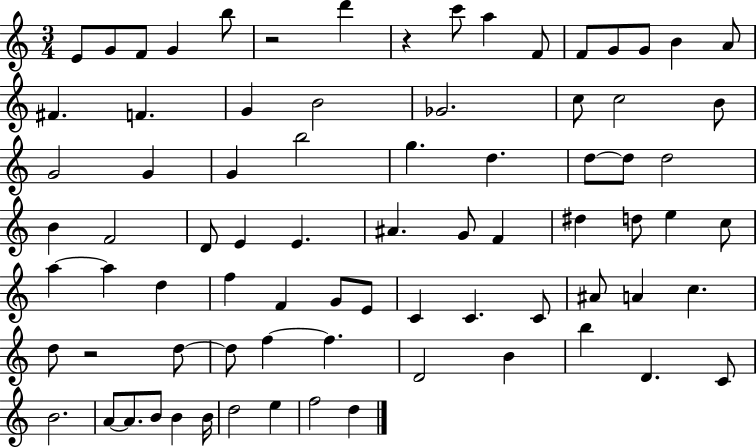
{
  \clef treble
  \numericTimeSignature
  \time 3/4
  \key c \major
  e'8 g'8 f'8 g'4 b''8 | r2 d'''4 | r4 c'''8 a''4 f'8 | f'8 g'8 g'8 b'4 a'8 | \break fis'4. f'4. | g'4 b'2 | ges'2. | c''8 c''2 b'8 | \break g'2 g'4 | g'4 b''2 | g''4. d''4. | d''8~ d''8 d''2 | \break b'4 f'2 | d'8 e'4 e'4. | ais'4. g'8 f'4 | dis''4 d''8 e''4 c''8 | \break a''4~ a''4 d''4 | f''4 f'4 g'8 e'8 | c'4 c'4. c'8 | ais'8 a'4 c''4. | \break d''8 r2 d''8~ | d''8 f''4~ f''4. | d'2 b'4 | b''4 d'4. c'8 | \break b'2. | a'8~ a'8. b'8 b'4 b'16 | d''2 e''4 | f''2 d''4 | \break \bar "|."
}